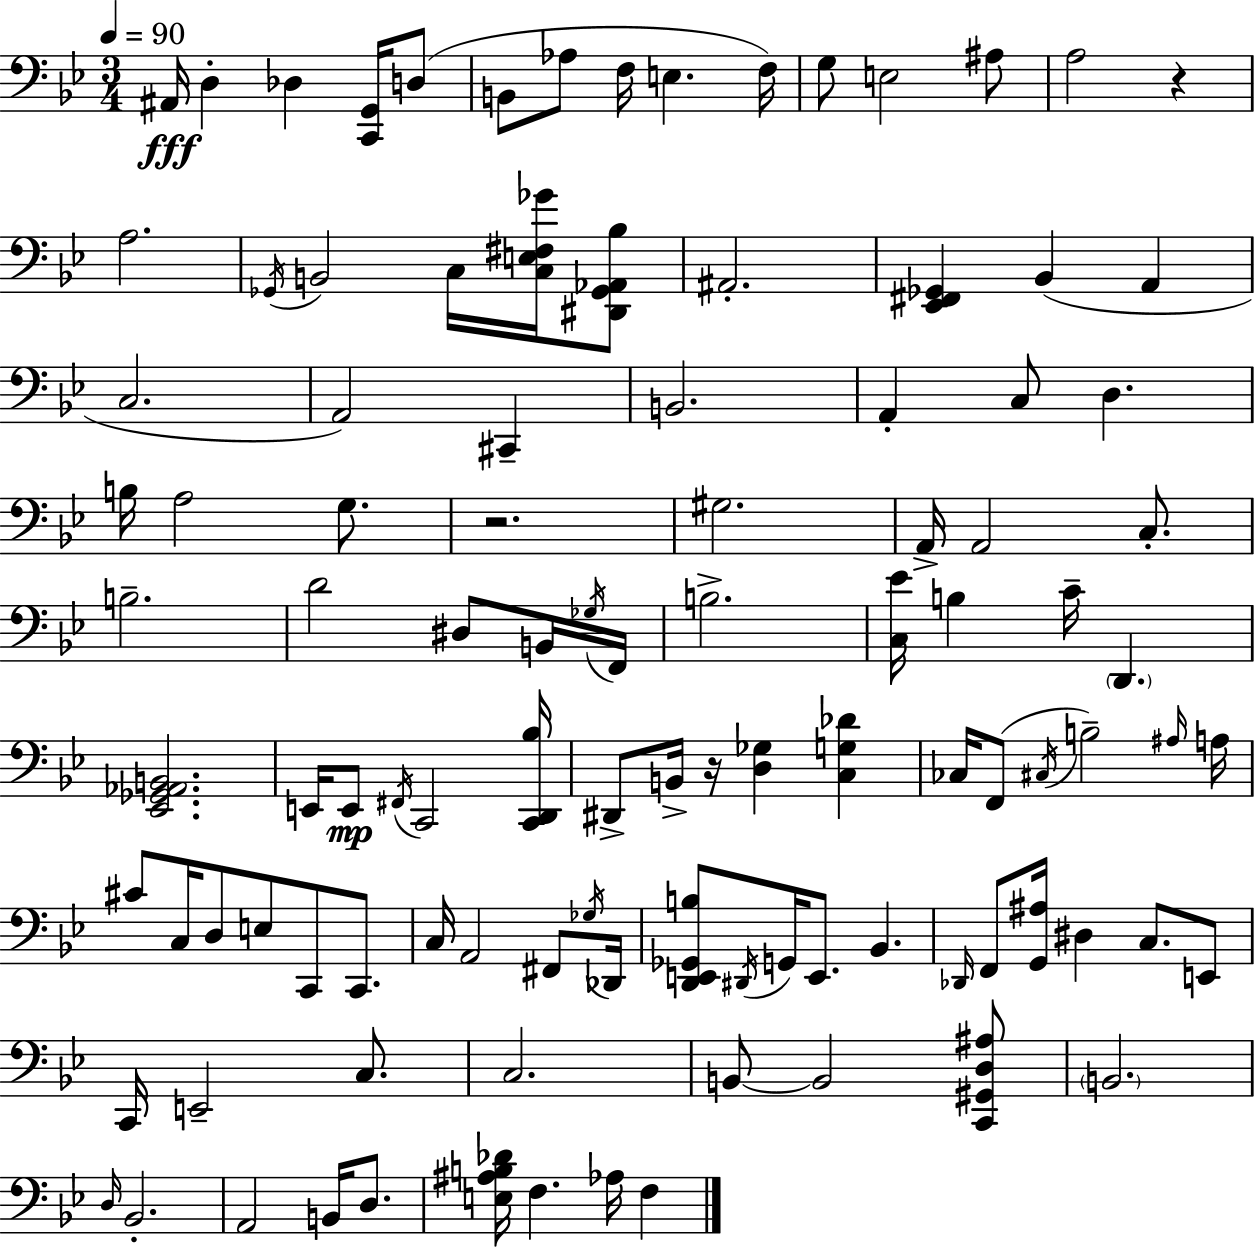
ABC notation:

X:1
T:
M:3/4
L:1/8
Q:1/4=90
K:Gm clef=bass
!fff!^A,,/2 .D,2 _D,2 [C,,G,,]/2 (=D, | =B,, _A, F,/2 =E,3 F,/2) | G, =E,4 ^A, | A,4 z2 |
A,6 | {/_G,,/2} =B,,4 C,/2 [C,=E,^F,_G]/2 [^D,,_G,,_A,,_B,] | .^A,,6 | [E,,^F,,_G,,]2 (B,,2 A,,2 |
C,6 | A,,4) !tenuto!^C,,2 | =B,,6 | .A,,2 C, D,3 |
=B,/2 A,4 G,3/2 | z6 | ^G,6 | !accent!A,,/2 A,,4 .C,3/2 |
!tenuto!=B,6 | D4 ^D, =B,,/2 {/_G,/2} F,,/2 | !accent!=B,6 | [C,E]/2 =B,2 !tenuto!C/2 D,,3 |
[E,,_G,,_A,,=B,,]6 | =E,,/2 !mp!=E,, {/^F,,/2} C,,4 [C,,D,,B,]/2 | !accent!^D,, !accent!=B,,/2 z/2 [=D,_G,]2 [C,=G,_D]2 | _C,/2 (F,, {/^C,/2} !tenuto!=B,4) {^A,/2} =A,/2 |
^C =C,/2 D, =E, =C,, =C,,3/2 | C,/2 A,,4 ^F,, {/_G,/2} _D,,/2 | [D,,=E,,_G,,=B,] {/^D,,/2} =G,,/2 =E,,3/2 _B,,3 | {_D,,/2} F,, [G,,^A,]/2 ^D,2 C,3/2 =E,, |
C,,/2 !tenuto!=E,,4 C,3/2 | C,6 | =B,,- =B,,4 [C,,^G,,D,^A,] | =B,,6 |
{D,/2} .B,,6 | A,,4 =B,,/2 D,3/2 | [=E,^A,=B,_D]/2 F,3 _A,/2 F,2 |]